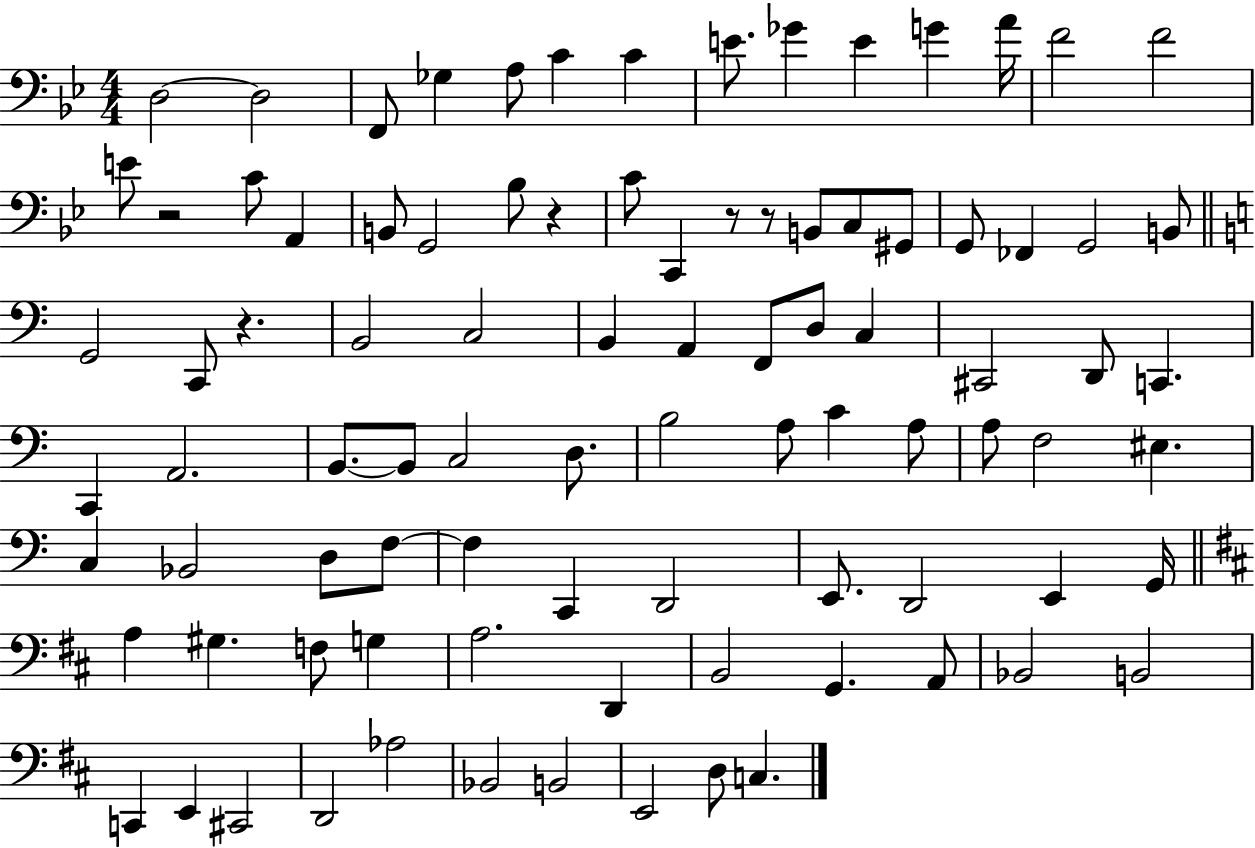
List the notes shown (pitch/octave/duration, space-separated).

D3/h D3/h F2/e Gb3/q A3/e C4/q C4/q E4/e. Gb4/q E4/q G4/q A4/s F4/h F4/h E4/e R/h C4/e A2/q B2/e G2/h Bb3/e R/q C4/e C2/q R/e R/e B2/e C3/e G#2/e G2/e Fb2/q G2/h B2/e G2/h C2/e R/q. B2/h C3/h B2/q A2/q F2/e D3/e C3/q C#2/h D2/e C2/q. C2/q A2/h. B2/e. B2/e C3/h D3/e. B3/h A3/e C4/q A3/e A3/e F3/h E#3/q. C3/q Bb2/h D3/e F3/e F3/q C2/q D2/h E2/e. D2/h E2/q G2/s A3/q G#3/q. F3/e G3/q A3/h. D2/q B2/h G2/q. A2/e Bb2/h B2/h C2/q E2/q C#2/h D2/h Ab3/h Bb2/h B2/h E2/h D3/e C3/q.